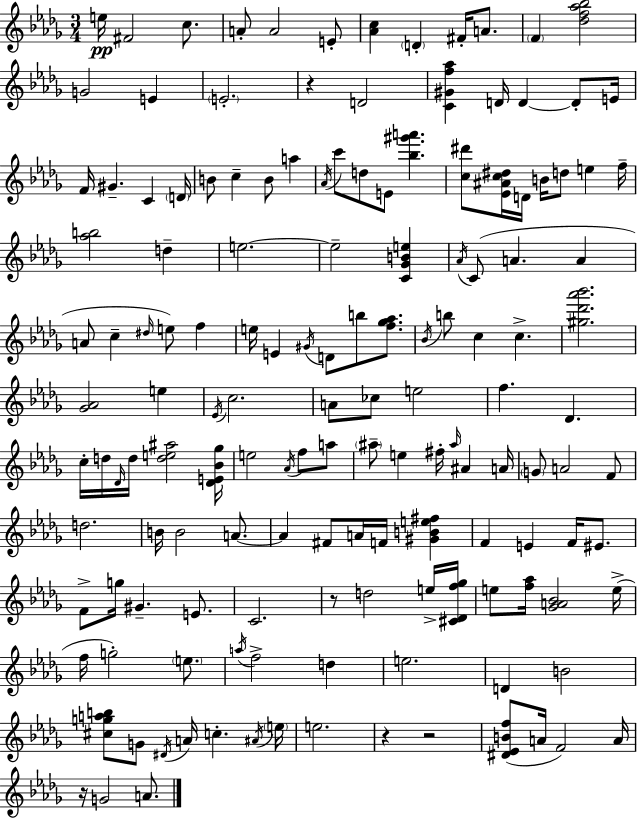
E5/s F#4/h C5/e. A4/e A4/h E4/e [Ab4,C5]/q D4/q F#4/s A4/e. F4/q [Db5,F5,Ab5,Bb5]/h G4/h E4/q E4/h. R/q D4/h [C4,G#4,F5,Ab5]/q D4/s D4/q D4/e E4/s F4/s G#4/q. C4/q D4/s B4/e C5/q B4/e A5/q {Ab4/s} C6/e D5/e E4/e [Bb5,G#6,A6]/q. [C5,D#6]/e [Eb4,A#4,C5,D#5]/s D4/s B4/s D5/e E5/q F5/s [Ab5,B5]/h D5/q E5/h. E5/h [C4,Gb4,B4,E5]/q {Ab4/s} C4/e A4/q. A4/q A4/e C5/q {D#5/s} E5/e F5/q E5/s E4/q {G#4/s} D4/e B5/e [F5,Gb5,Ab5]/e. {Bb4/s} B5/e C5/q C5/q. [G#5,Db6,Ab6,Bb6]/h. [Gb4,Ab4]/h E5/q {Eb4/s} C5/h. A4/e Cb5/e E5/h F5/q. Db4/q. C5/s D5/s {Db4/s} D5/s [D5,E5,A#5]/h [Db4,E4,Bb4,Gb5]/s E5/h {Ab4/s} F5/e A5/e A#5/e E5/q F#5/s {A#5/s} A#4/q A4/s G4/e A4/h F4/e D5/h. B4/s B4/h A4/e. A4/q F#4/e A4/s F4/s [G#4,B4,E5,F#5]/q F4/q E4/q F4/s E#4/e. F4/e G5/s G#4/q. E4/e. C4/h. R/e D5/h E5/s [C#4,Db4,F5,Gb5]/s E5/e [F5,Ab5]/s [Gb4,A4,Bb4]/h E5/s F5/s G5/h E5/e. {A5/s} F5/h D5/q E5/h. D4/q B4/h [C#5,G5,A5,B5]/e G4/e {D#4/s} A4/s C5/q. {A#4/s} E5/s E5/h. R/q R/h [D#4,Eb4,B4,F5]/e A4/s F4/h A4/s R/s G4/h A4/e.